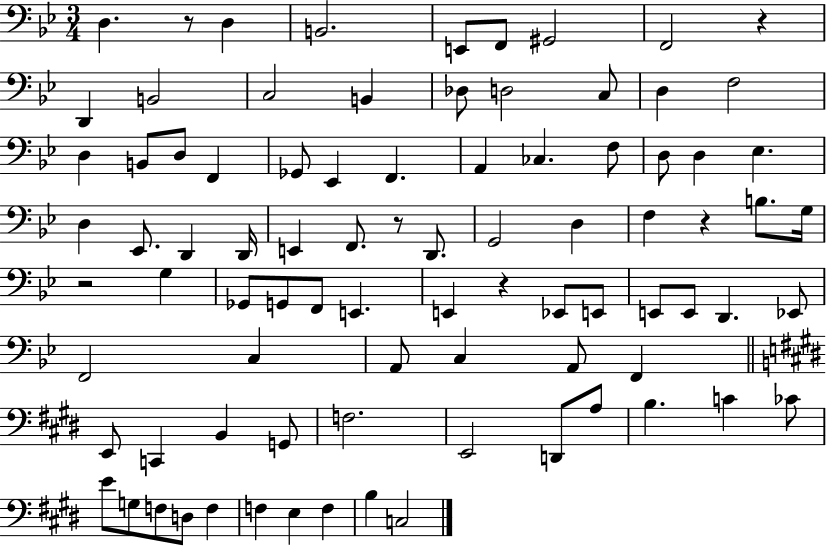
X:1
T:
M:3/4
L:1/8
K:Bb clef=bass
D,3 z D,2 | =B,,6 | =E,, F,, ^G,,4 | F,,4 z2 |
D,,2 =B,,4 | C,4 =B,,2 | _D, =D,4 C, | D,2 F,4 |
D,2 =B,, D, F,,2 | _G,, E,,2 F,,3 | A,,2 _C,3 F, | D, D,2 E,3 |
D,2 E,,3/2 D,,2 D,,/2 | =E,,2 F,,3/2 z D,,3/2 | G,,4 D,2 | F,2 z2 =B,3/2 G,/2 |
z4 G,2 | _G,, =G,, F,, =E,,3 | =E,,2 z2 _E,, =E,, | =E,, =E,, D,,3 _E,, |
F,,4 C,2 | A,, C,2 A,, F,,2 ||
K:E clef=bass
E,, =C,,2 B,,2 =G,, | =F,6 | E,,4 =D,, A, | B,3 =C2 _C |
E =G, =F, =D, =F,2 | =F,2 E,2 =F,2 | B,2 =C,4 |]